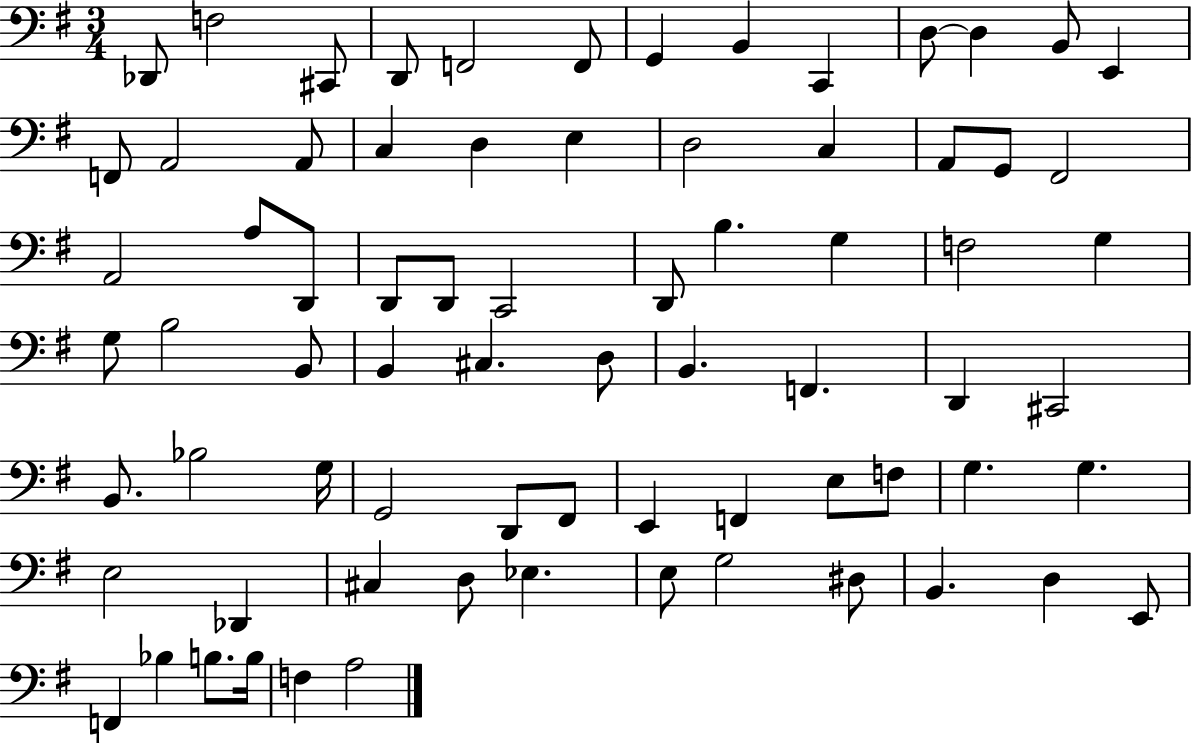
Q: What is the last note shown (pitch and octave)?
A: A3